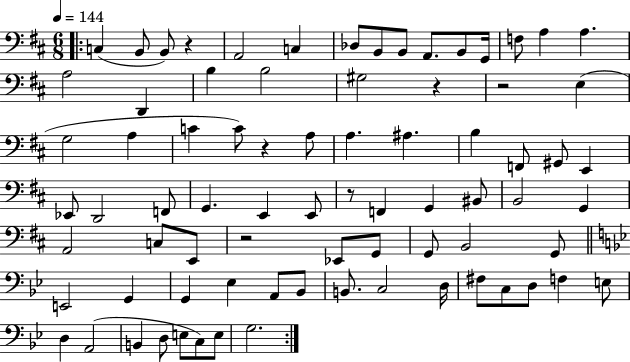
X:1
T:
M:6/8
L:1/8
Q:1/4=144
K:D clef=bass
|: (=C,2 B,, B,,) z2 | A,,4 =C,2 | _D, B,, B,, A,,3/2 B,, G,,/2 | =F, A,2 A,3 |
A,4 D,,2 | B,2 B,4 | ^G,4 z2 | z4 (E,2 |
G,4 A,2 | =C2 =C) z2 A, | A,3 ^A,3 | B,2 =F,, ^G,, E,,2 |
_E,, D,,4 =F,, | G,,3 E,,2 E,, | z =F,,2 G,,2 ^B,, | B,,4 G,,2 |
A,,4 =C, E,, | z4 _E,, G,, | G,, B,,4 G,, ||
K:Bb clef=bass
=E,,4 G,,2 | G,,2 E,2 A,, B,, | =B,,3/2 C,4 D,/2 | ^F, C, D, =F,2 =E, |
D,2 (A,,4 | =B,,2 D, =E, C,) =E, | G,6 :|